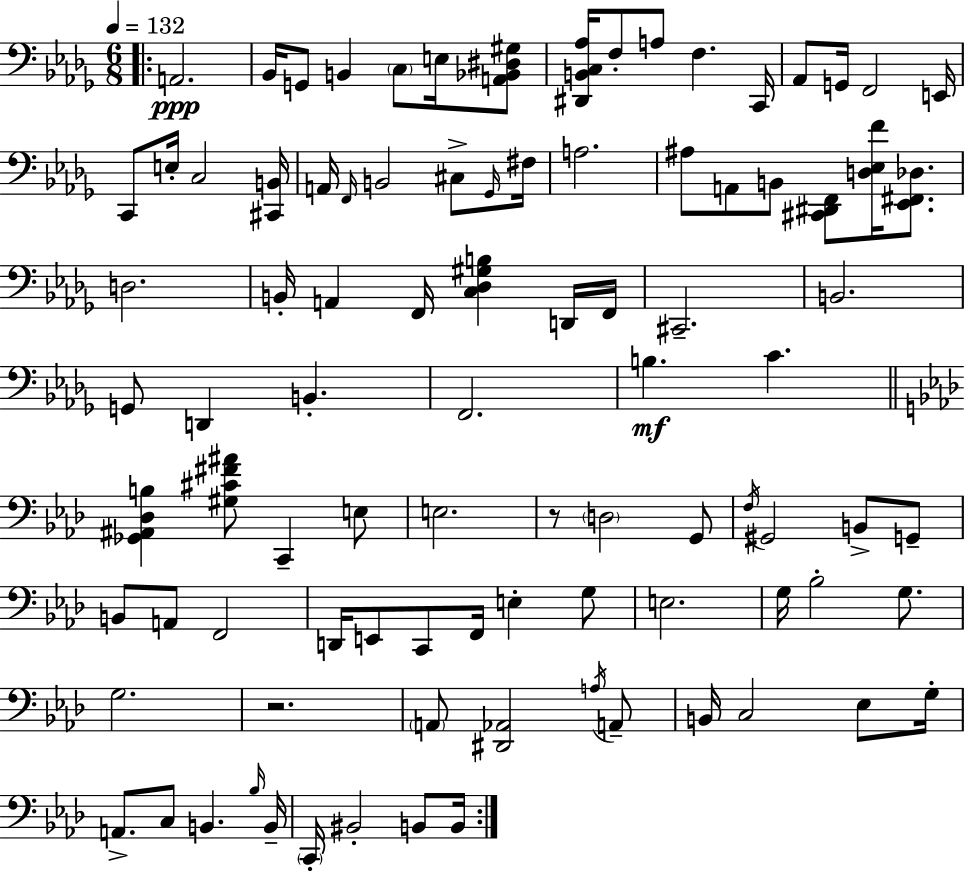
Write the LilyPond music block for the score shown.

{
  \clef bass
  \numericTimeSignature
  \time 6/8
  \key bes \minor
  \tempo 4 = 132
  \repeat volta 2 { \bar ".|:" a,2.\ppp | bes,16 g,8 b,4 \parenthesize c8 e16 <a, bes, dis gis>8 | <dis, b, c aes>16 f8-. a8 f4. c,16 | aes,8 g,16 f,2 e,16 | \break c,8 e16-. c2 <cis, b,>16 | a,16 \grace { f,16 } b,2 cis8-> \grace { ges,16 } fis16 | a2. | ais8 a,8 b,8 <cis, dis, f,>8 <d ees f'>16 <ees, fis, des>8. | \break d2. | b,16-. a,4 f,16 <c des gis b>4 d,16 f,16 | cis,2.-- | b,2. | \break g,8 d,4 b,4.-. | f,2. | b4.\mf c'4. | \bar "||" \break \key f \minor <ges, ais, des b>4 <gis cis' fis' ais'>8 c,4-- e8 | e2. | r8 \parenthesize d2 g,8 | \acciaccatura { f16 } gis,2 b,8-> g,8-- | \break b,8 a,8 f,2 | d,16 e,8 c,8 f,16 e4-. g8 | e2. | g16 bes2-. g8. | \break g2. | r2. | \parenthesize a,8 <dis, aes,>2 \acciaccatura { a16 } a,8-- | b,16 c2 ees8 g16-. | \break a,8.-> c8 b,4. \grace { bes16 } b,16-- | \parenthesize c,16-. bis,2-. b,8 b,16 | }
}